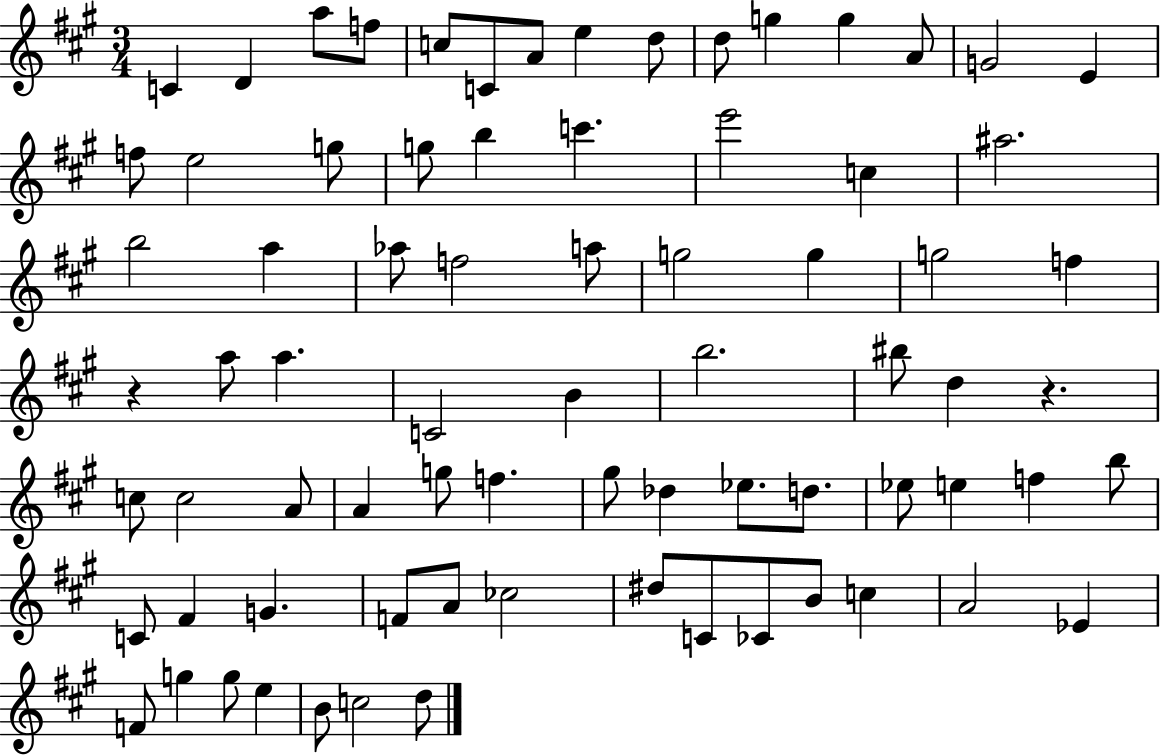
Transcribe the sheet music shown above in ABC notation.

X:1
T:
M:3/4
L:1/8
K:A
=C2 D2 a =f | =c =C A e2 d | d =g2 =g2 A | =G4 E2 |
=f e4 =g | =g b2 =c'3 | e'4 =c2 | ^a6 |
b4 a2 | _a =f4 =a | =g4 =g2 | =g4 =f2 |
z2 a a3 | =C4 B2 | b6 | ^b d2 z3 |
=c =c4 A | A2 =g =f3 | g _d2 _e3/2 =d3/2 | _e =e2 =f2 b |
=C F2 =G3 | =F A _c4 | ^d =C _C B =c2 | A4 _E2 |
=F =g2 =g e2 | B =c4 d |]